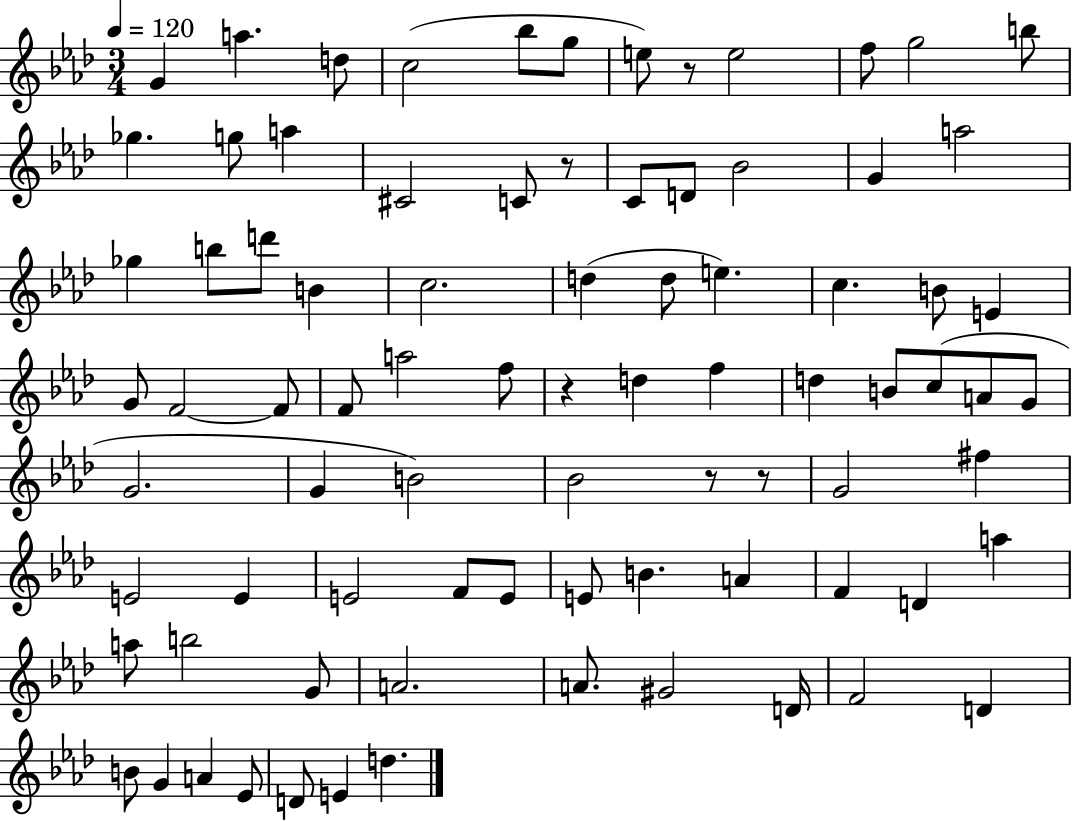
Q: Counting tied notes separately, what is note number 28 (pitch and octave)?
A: D5